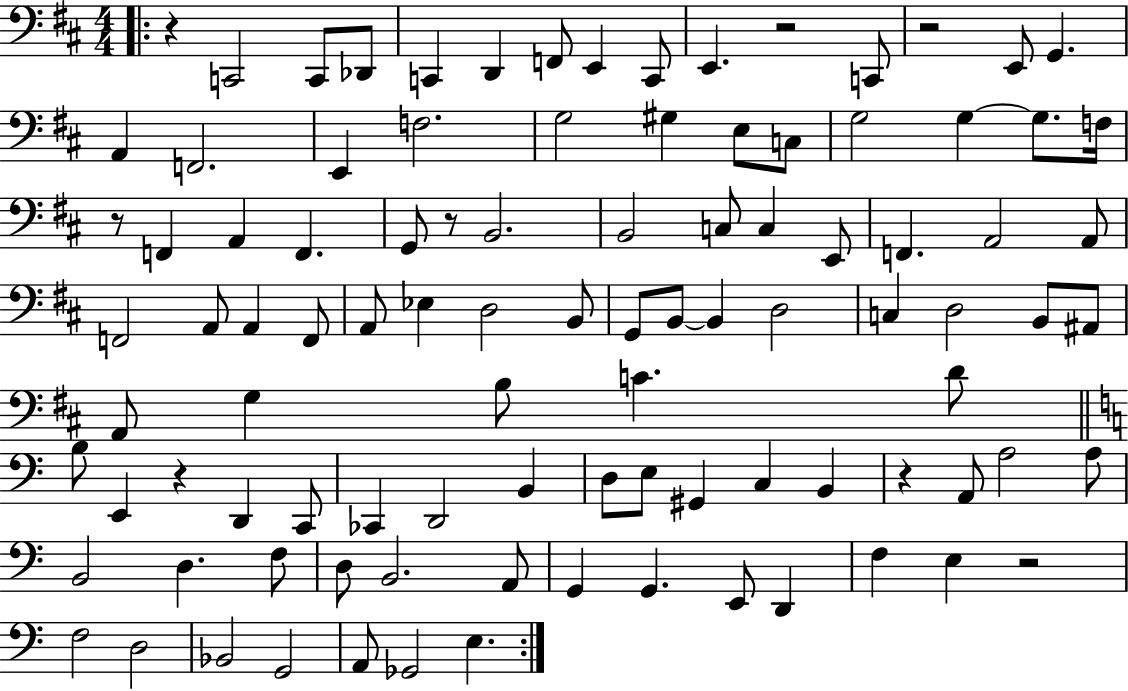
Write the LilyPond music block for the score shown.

{
  \clef bass
  \numericTimeSignature
  \time 4/4
  \key d \major
  \repeat volta 2 { \bar ".|:" r4 c,2 c,8 des,8 | c,4 d,4 f,8 e,4 c,8 | e,4. r2 c,8 | r2 e,8 g,4. | \break a,4 f,2. | e,4 f2. | g2 gis4 e8 c8 | g2 g4~ g8. f16 | \break r8 f,4 a,4 f,4. | g,8 r8 b,2. | b,2 c8 c4 e,8 | f,4. a,2 a,8 | \break f,2 a,8 a,4 f,8 | a,8 ees4 d2 b,8 | g,8 b,8~ b,4 d2 | c4 d2 b,8 ais,8 | \break a,8 g4 b8 c'4. d'8 | \bar "||" \break \key a \minor b8 e,4 r4 d,4 c,8 | ces,4 d,2 b,4 | d8 e8 gis,4 c4 b,4 | r4 a,8 a2 a8 | \break b,2 d4. f8 | d8 b,2. a,8 | g,4 g,4. e,8 d,4 | f4 e4 r2 | \break f2 d2 | bes,2 g,2 | a,8 ges,2 e4. | }
}